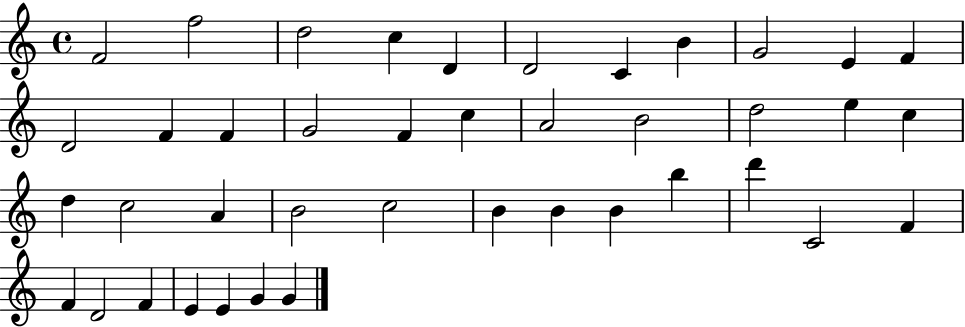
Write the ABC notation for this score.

X:1
T:
M:C
L:1/8
K:C
F4 f4 | d4 c2 D2 | D4 C2 B2 | G4 E2 F2 |
D4 F2 F2 | G4 F2 c2 | A4 B4 | d4 e2 c2 |
d2 c4 A2 | B4 c4 | B2 B2 B2 b2 | d'2 C4 F2 |
F2 D4 F2 | E2 E2 G2 G2 |]